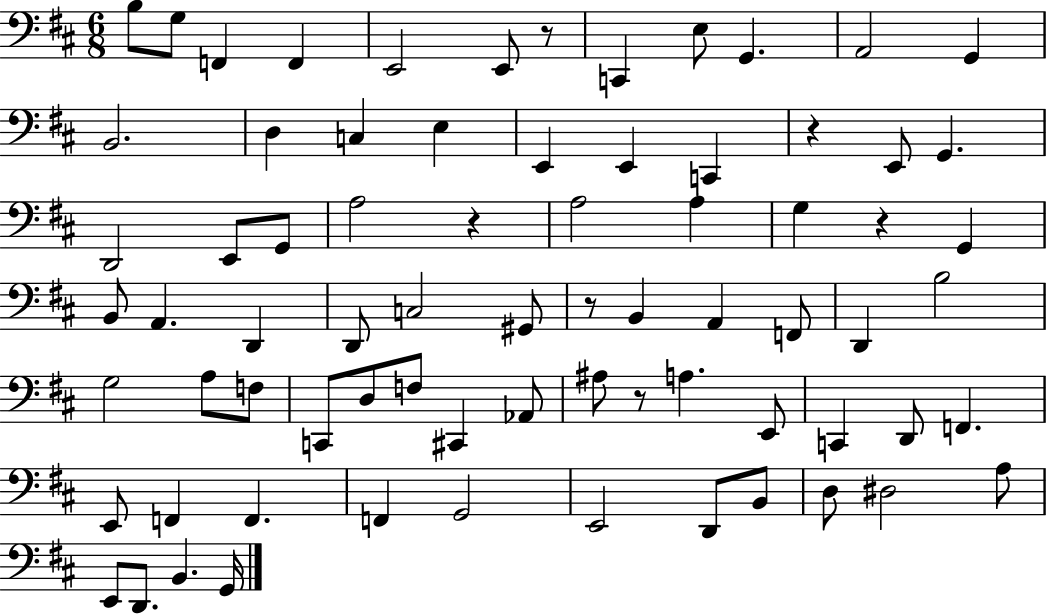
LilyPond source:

{
  \clef bass
  \numericTimeSignature
  \time 6/8
  \key d \major
  b8 g8 f,4 f,4 | e,2 e,8 r8 | c,4 e8 g,4. | a,2 g,4 | \break b,2. | d4 c4 e4 | e,4 e,4 c,4 | r4 e,8 g,4. | \break d,2 e,8 g,8 | a2 r4 | a2 a4 | g4 r4 g,4 | \break b,8 a,4. d,4 | d,8 c2 gis,8 | r8 b,4 a,4 f,8 | d,4 b2 | \break g2 a8 f8 | c,8 d8 f8 cis,4 aes,8 | ais8 r8 a4. e,8 | c,4 d,8 f,4. | \break e,8 f,4 f,4. | f,4 g,2 | e,2 d,8 b,8 | d8 dis2 a8 | \break e,8 d,8. b,4. g,16 | \bar "|."
}